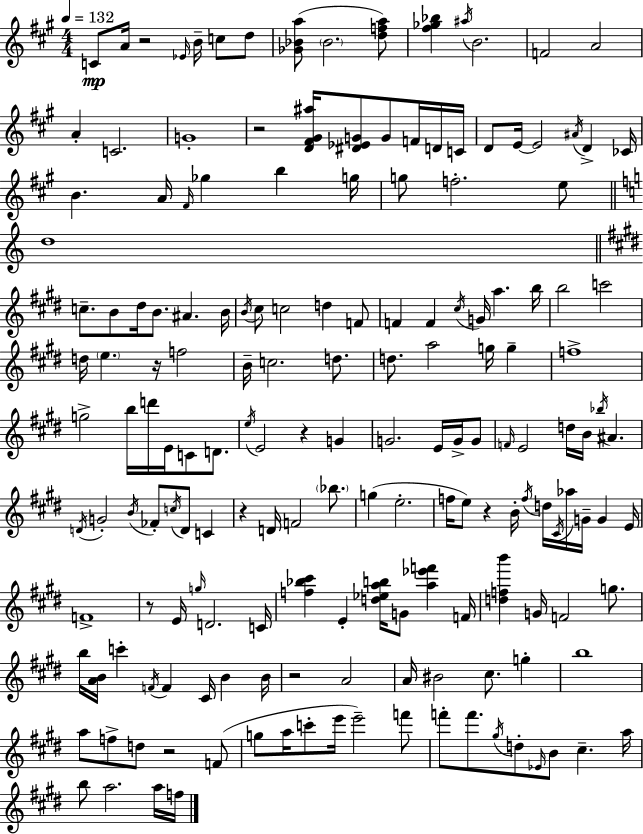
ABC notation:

X:1
T:
M:4/4
L:1/8
Q:1/4=132
K:A
!mp!=C A/2 z4 {_E/2} !tenuto!B/2 =c d | ([_G_Ba] _B6 [d=fa]) | [f_g_b]2 {/^a/2} =B6 | =F4 A4 |
.A2 =C6 | .=G8 | z4 [DFG^a]/2 [^D_E=G] =G =F/2 =D/2 =C/2 | D E/2- E4 {/^A/2} !accent!D2 _C/2 |
B3 A/2 {F/2} _g2 b2 =g/2 | =g .=f6 e ||
K:C
d8 ||
K:E
!tenuto!=c3/2 B d/2 B3/2 ^A3 B/2 | {/B/2} c =c4 =d2 =F | =F2 =F2 {/c/2} =G/2 a3 b/2 | b4 =c'4 |
=d/2 e3 z/2 =f4 | !tenuto!B/2 =c6 =d3/2 | =d3/2 a4 =g/2 !tenuto!=g2 | !accent!=f8 |
!accent!=g4 b/2 =d'/2 E/2 =C =D3/2 | {/e/2} E4 z2 =G2 | =G6 E/2 !accent!=G/2 =G | {=F/2} E4 =d/2 B/2 {/_b/2} ^A3 |
{/=D/2} .=G4 {/B/2} ._F {/=c/2} =D =C2 | z2 =D/2 =F4 _b3/2 | (=g2 .e6 | =f/2 e) z2 .B/2 {/=f/2} =d/2 {/C/2} _a/2 !tenuto!=G/2 =G2 E/2 |
!accent!=F8 | z E/2 {=g/2} =D6 =C/2 | [=f_bc']2 .E2 [=d_ea=b]/2 =G [a_e'=f']2 =F/2 | [=d=fb']2 =G/2 =F4 =g3/2 |
b/2 [AB]/2 .=c'2 {/=F/2} =F2 ^C/2 B2 B/2 | z4 A4 | A/2 ^B4 c3/2 .=g2 | b8 |
a !accent!=f =d z4 (=F | =g a/2 .=c' e'/2 !tenuto!e'4) =f' | .=f' =f'3/2 {/g/2} .=d {_E/2} B !tenuto!c3 a/2 | b a6 a/2 =f/2 |]